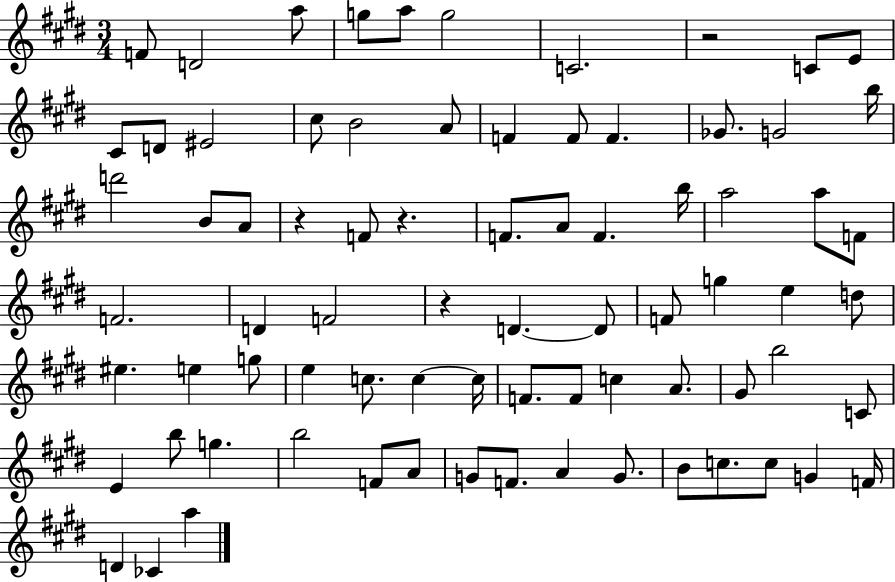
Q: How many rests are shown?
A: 4